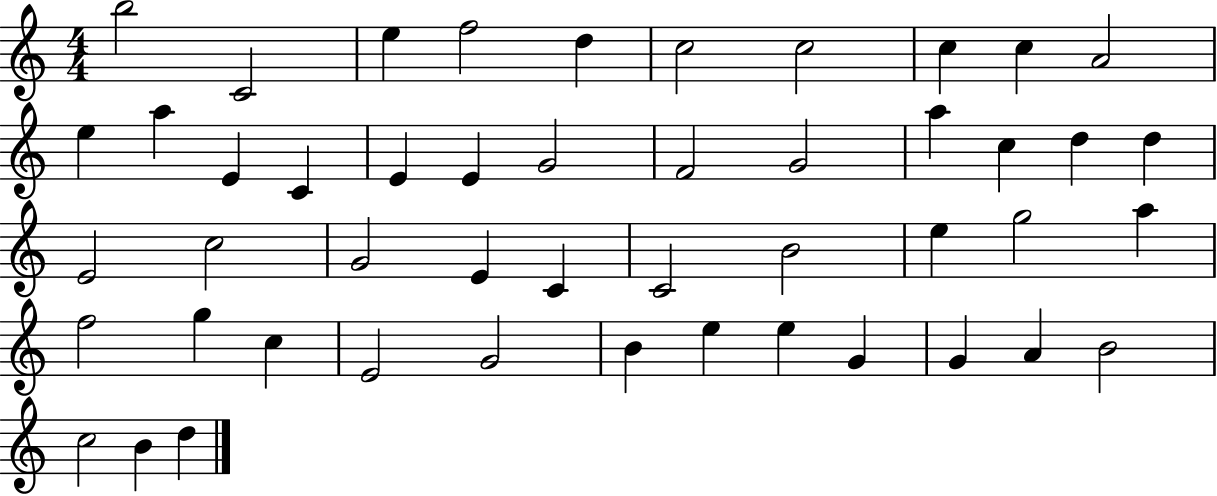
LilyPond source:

{
  \clef treble
  \numericTimeSignature
  \time 4/4
  \key c \major
  b''2 c'2 | e''4 f''2 d''4 | c''2 c''2 | c''4 c''4 a'2 | \break e''4 a''4 e'4 c'4 | e'4 e'4 g'2 | f'2 g'2 | a''4 c''4 d''4 d''4 | \break e'2 c''2 | g'2 e'4 c'4 | c'2 b'2 | e''4 g''2 a''4 | \break f''2 g''4 c''4 | e'2 g'2 | b'4 e''4 e''4 g'4 | g'4 a'4 b'2 | \break c''2 b'4 d''4 | \bar "|."
}